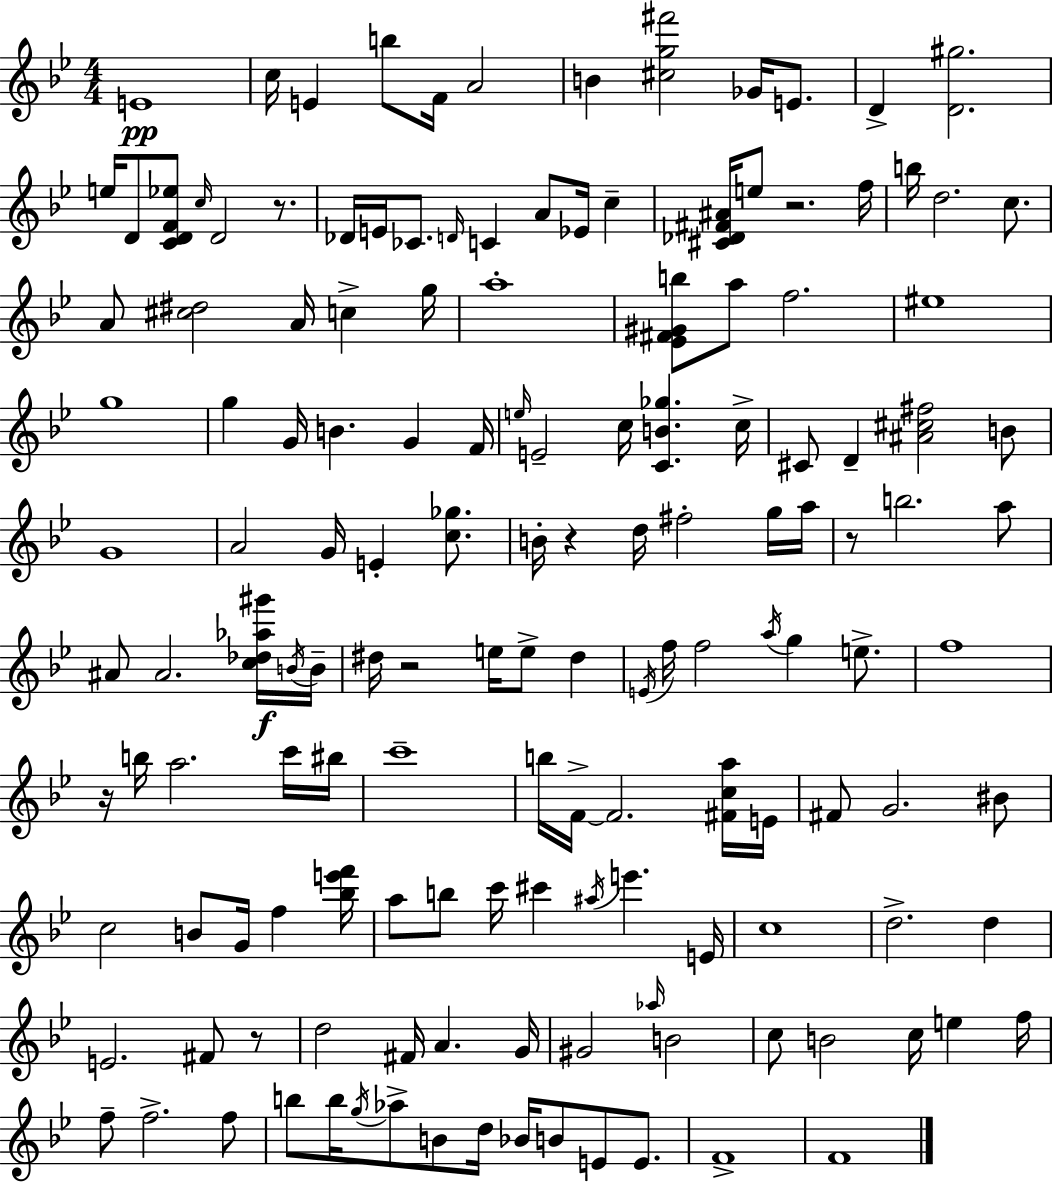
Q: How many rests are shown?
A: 7